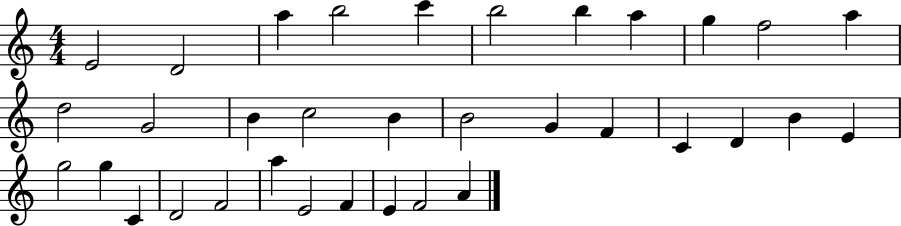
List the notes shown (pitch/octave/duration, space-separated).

E4/h D4/h A5/q B5/h C6/q B5/h B5/q A5/q G5/q F5/h A5/q D5/h G4/h B4/q C5/h B4/q B4/h G4/q F4/q C4/q D4/q B4/q E4/q G5/h G5/q C4/q D4/h F4/h A5/q E4/h F4/q E4/q F4/h A4/q